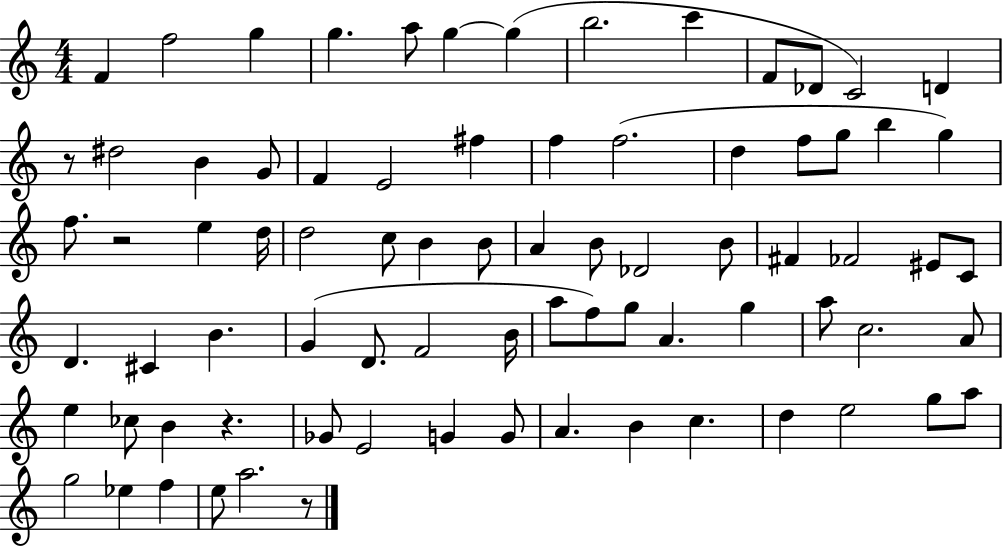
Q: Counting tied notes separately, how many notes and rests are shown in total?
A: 79